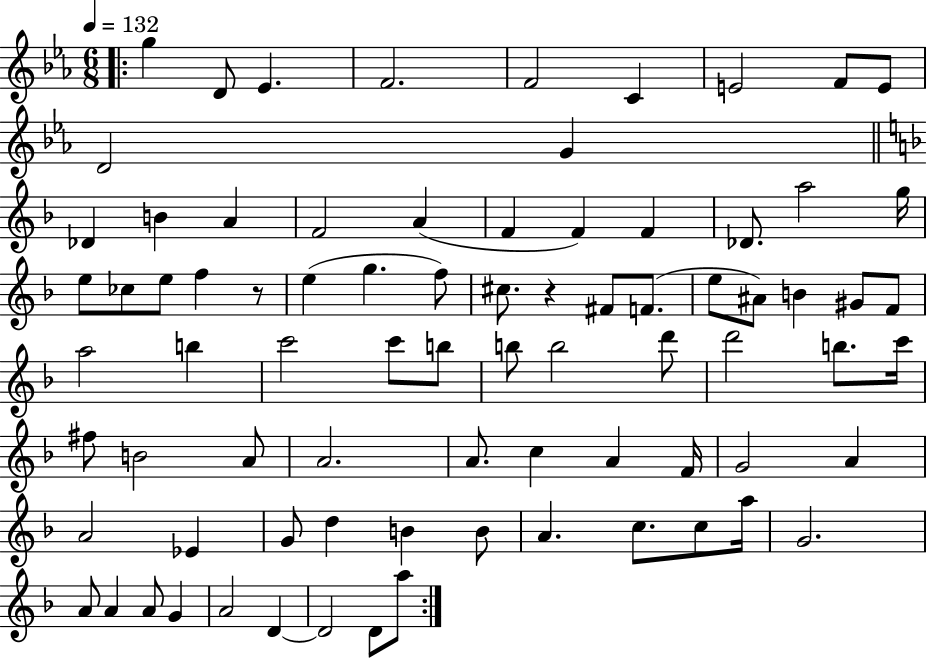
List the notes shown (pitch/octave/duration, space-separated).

G5/q D4/e Eb4/q. F4/h. F4/h C4/q E4/h F4/e E4/e D4/h G4/q Db4/q B4/q A4/q F4/h A4/q F4/q F4/q F4/q Db4/e. A5/h G5/s E5/e Cb5/e E5/e F5/q R/e E5/q G5/q. F5/e C#5/e. R/q F#4/e F4/e. E5/e A#4/e B4/q G#4/e F4/e A5/h B5/q C6/h C6/e B5/e B5/e B5/h D6/e D6/h B5/e. C6/s F#5/e B4/h A4/e A4/h. A4/e. C5/q A4/q F4/s G4/h A4/q A4/h Eb4/q G4/e D5/q B4/q B4/e A4/q. C5/e. C5/e A5/s G4/h. A4/e A4/q A4/e G4/q A4/h D4/q D4/h D4/e A5/e